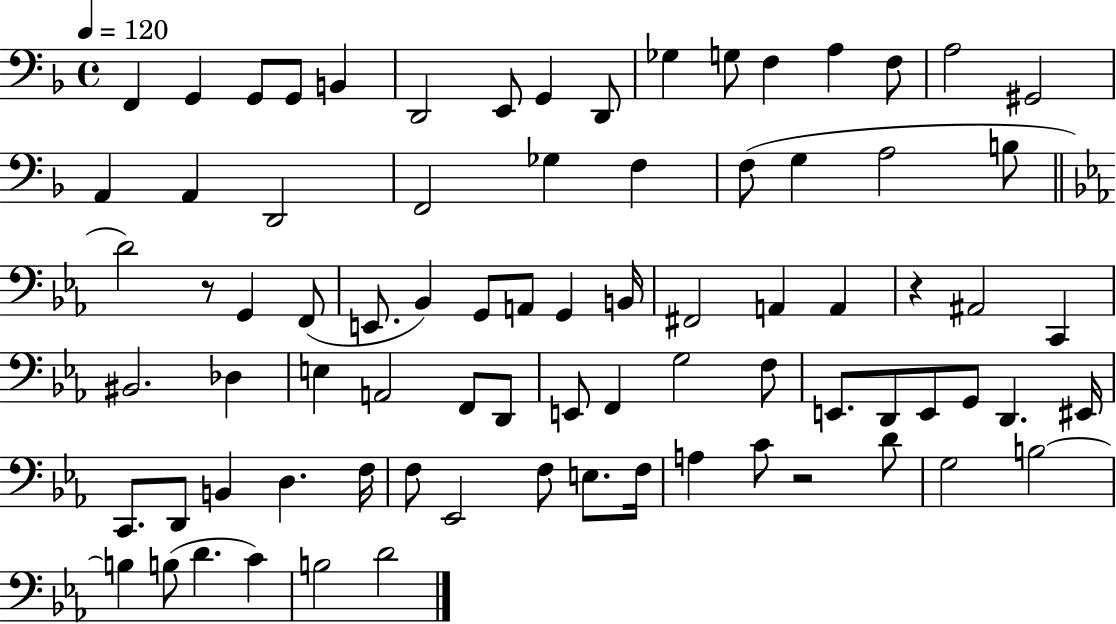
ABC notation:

X:1
T:
M:C
L:1/8
Q:1/4=120
K:F clef=bass
F,,2 G,,2 G,, G,, =B,,2 | D,,4 E,, G,,2 D,, | _G,2 =G, F,2 A,2 F, | A,4 ^G,,4 |
A,,2 A,,2 D,,4 | F,,4 _G,2 F,2 | (F, G,2 A,4 =B, ||
K:Cm clef=bass
D4) z G,,2 (F,, | =E,,3/2 B,,2) G,, =A,, G,,2 =B,,/2 | ^F,,4 =A,,2 =A,,2 | z2 ^A,,4 C,,2 |
^B,,6 _D,2 | =E,2 =A,,4 F,, D,, | =E,, F,,2 G,4 F, | =E,,3/2 D,, =E,, G,, D,,3 ^E,,/2 |
C,,3/2 D,, =B,,2 D,3 F,/2 | F, E,,4 F, =E,3/2 F,/2 | =A,2 C z4 D | G,4 =B,4- |
=B,2 (=B, D3 C2) | =B,4 D4 |]